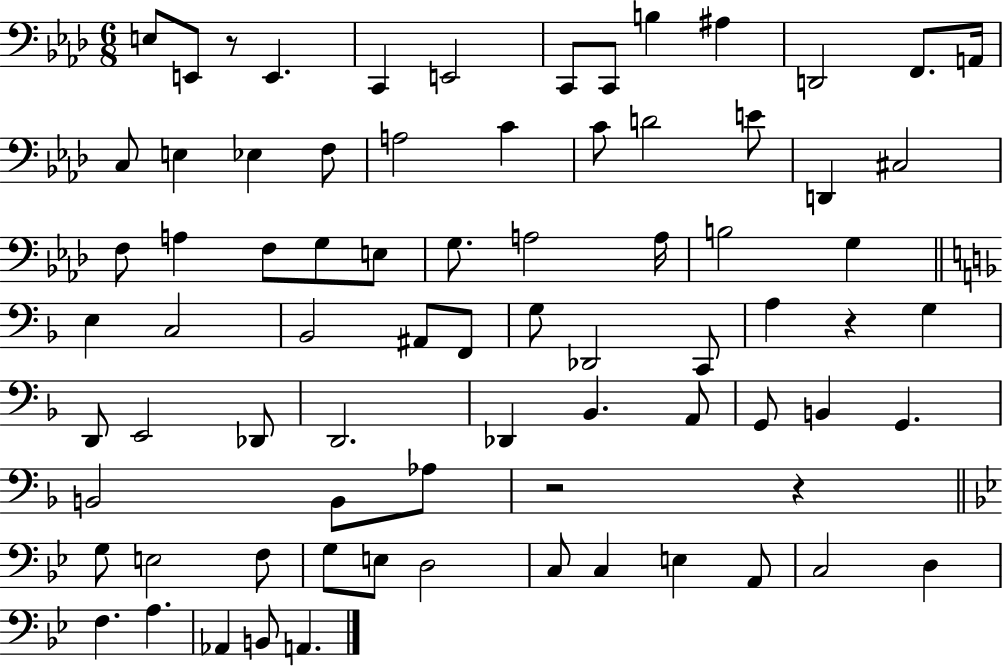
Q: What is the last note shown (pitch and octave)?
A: A2